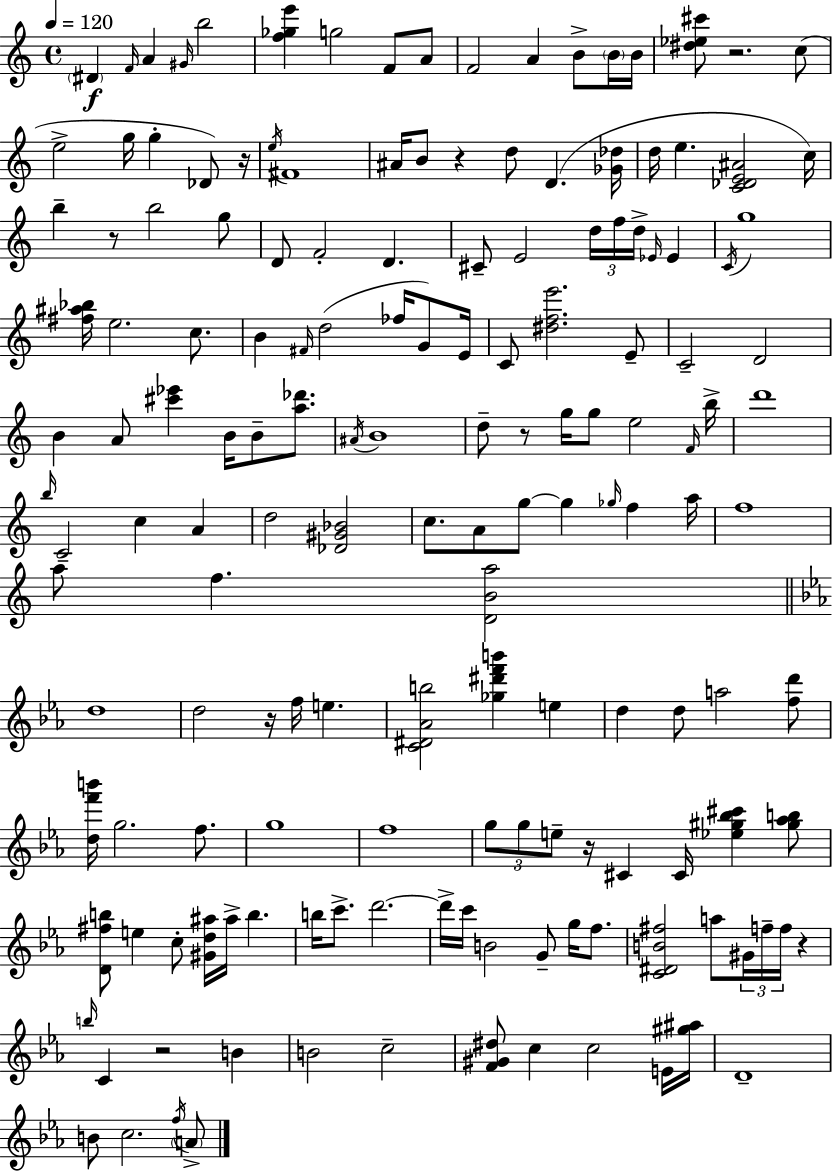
X:1
T:
M:C
L:1/8
Q:1/4=120
K:Am
!f!^D2 {F/2} A2 {^G/2} b4 | [f_ge']2 =g4 F A | F4 A2 !accent!B B/2 B/2 | [^d_e^c'] z6 (=c |
!accent!e4 g/2 .g2 _D) z/2 | {/e/2} ^F8 | ^A/2 B z2 d (D3 [_G_d]/2 | d/2 e3 [C_DE^A]4 c/2) |
!tenuto!b2 z b4 g | D .F4 D3 | !tenuto!^C E4 (3d/2 f/2 !accent!d/2 {_E/2} _E2 | {/C/2} g8 |
[^f^a_b]/2 e6 c3/2 | B2 {^F/2} (d4 _f/2 G) E/2 | C [^dfe']6 !tenuto!E | !tenuto!C4 D4 |
B2 A [^c'_e']2 B/2 !tenuto!B [a_d']3/2 | {/^A/2} B8 | !tenuto!d z g/2 g e4 {F/2} !accent!b/2 | d'8 |
{b/2} !tenuto!C4 c2 A2 | d4 [_D^G_B]4 | c3/2 A g- g2 {_g/2} f2 a/2 | f8 |
a f3 [DBa]4 ||
K:Eb
d8 | d4 z/2 f/2 =e3 | [C^DA=b]4 [_g^d'f'=b']2 =e2 | d2 d =a4 [fd'] |
[df'=b']/2 g6 f3/2 | g8 | f8 | (3g g !tenuto!=e z/2 ^C2 ^C/2 [_e^gb^c']2 [^ga=b] |
[D^f=b] =e2 .c [^Gd^a]/2 !accent!^a/2 =b3 | =b/2 !accent!c'3/2 d'6- | !accent!d'/2 c'/2 =B4 !tenuto!G g/2 f3/2 | [C^D=B^f]4 =a (3^G/2 !tenuto!=f/2 =f/2 z2 |
{=b/2} C2 z4 =B2 | =B4 !tenuto!c4 | [F^G^d] c2 c4 =E/2 [^g^a]/2 | !tenuto!D8 |
=B c6 {/f/2} !accent!=A |]